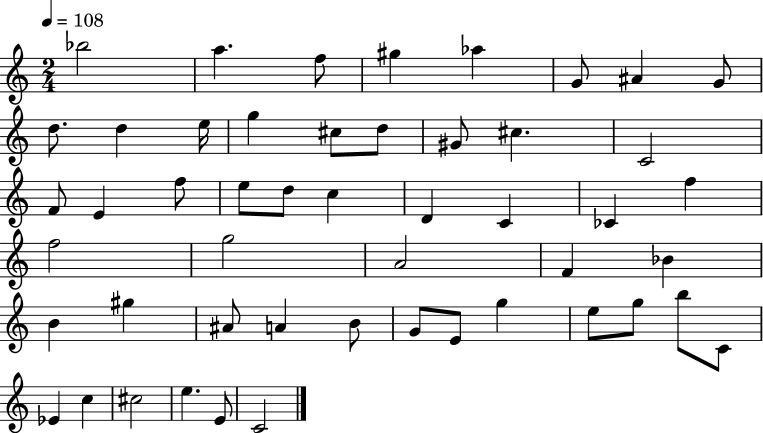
X:1
T:
M:2/4
L:1/8
Q:1/4=108
K:C
_b4 | a3 f | ^g2 _a2 | G ^A2 G |
d3/2 d2 e/2 | g2 ^c d | ^G ^c3 | C4 |
F E2 f | e d c2 | D2 C2 | _C2 f2 |
f4 | g4 | A4 | F2 _B2 |
B2 ^g2 | ^A =A2 B | G E g2 | e g b C |
_E2 c2 | ^c4 | e3 E | C4 |]